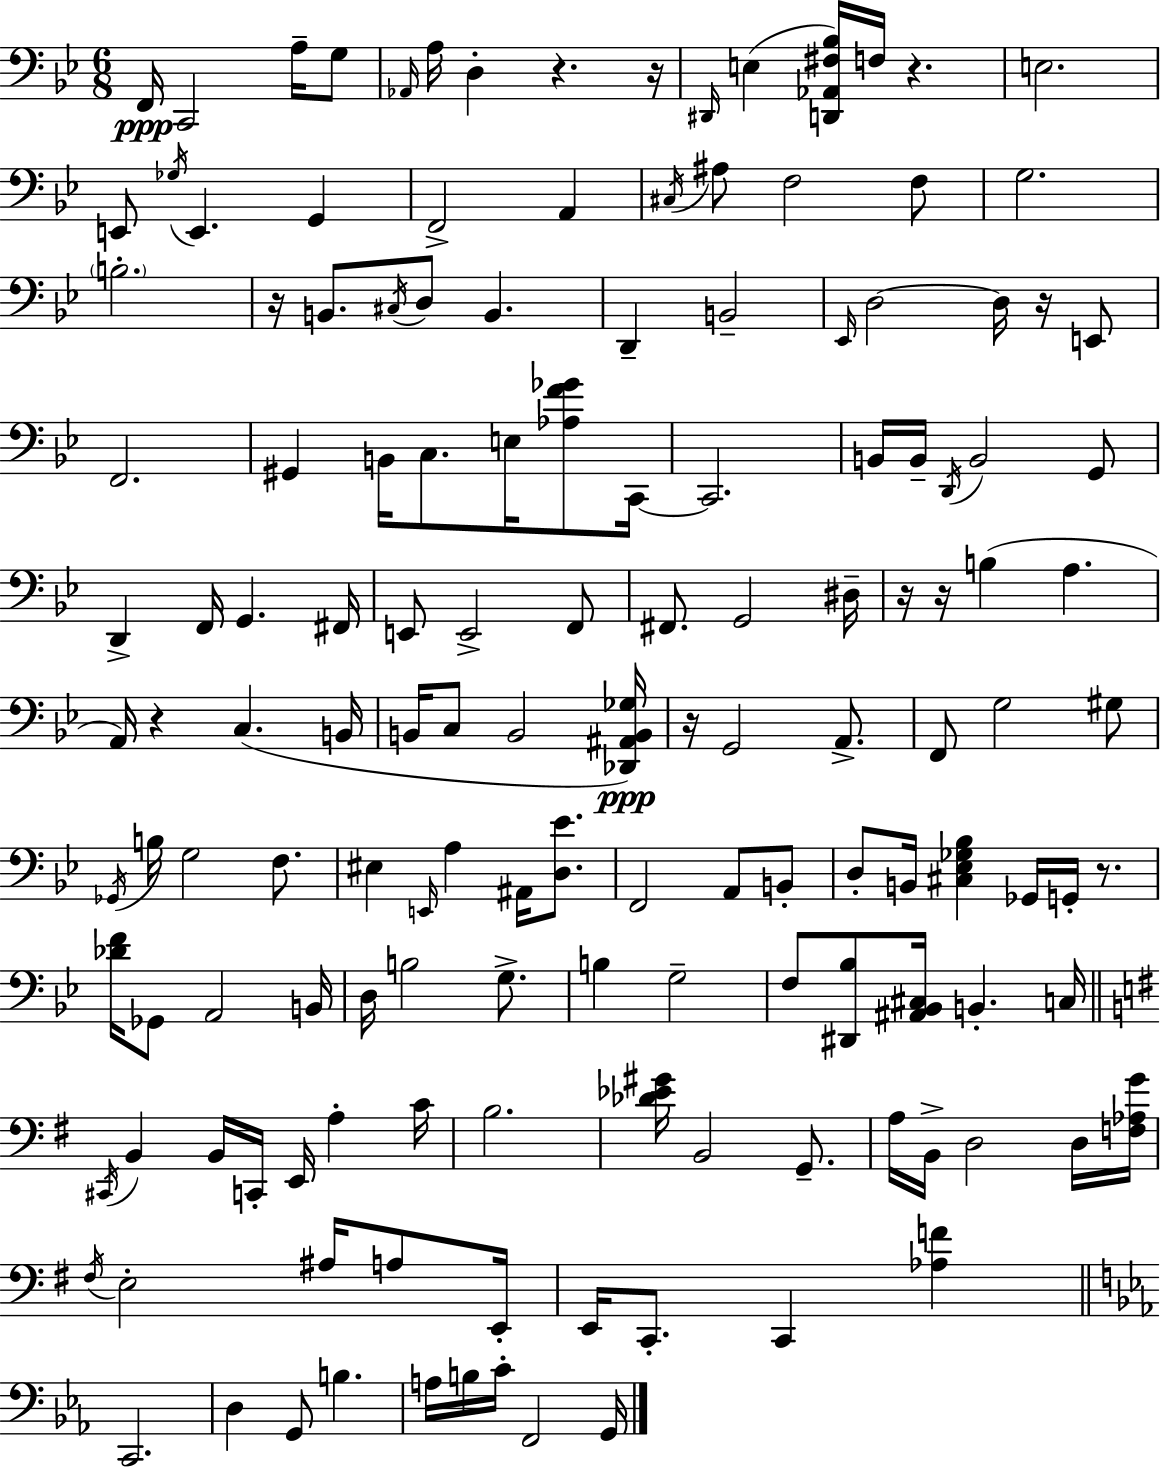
F2/s C2/h A3/s G3/e {Ab2/s} A3/s D3/q R/q. R/s {D#2/s} E3/q [D2,Ab2,F#3,Bb3]/s F3/s R/q. E3/h. E2/e {Gb3/s} E2/q. G2/q F2/h A2/q {C#3/s} A#3/e F3/h F3/e G3/h. B3/h. R/s B2/e. {C#3/s} D3/e B2/q. D2/q B2/h {Eb2/s} D3/h D3/s R/s E2/e F2/h. G#2/q B2/s C3/e. E3/s [Ab3,F4,Gb4]/e C2/s C2/h. B2/s B2/s {D2/s} B2/h G2/e D2/q F2/s G2/q. F#2/s E2/e E2/h F2/e F#2/e. G2/h D#3/s R/s R/s B3/q A3/q. A2/s R/q C3/q. B2/s B2/s C3/e B2/h [Db2,A#2,B2,Gb3]/s R/s G2/h A2/e. F2/e G3/h G#3/e {Gb2/s} B3/s G3/h F3/e. E#3/q {E2/s} A3/q A#2/s [D3,Eb4]/e. F2/h A2/e B2/e D3/e B2/s [C#3,Eb3,Gb3,Bb3]/q Gb2/s G2/s R/e. [Db4,F4]/s Gb2/e A2/h B2/s D3/s B3/h G3/e. B3/q G3/h F3/e [D#2,Bb3]/e [A#2,Bb2,C#3]/s B2/q. C3/s {C#2/s} B2/q B2/s C2/s E2/s A3/q C4/s B3/h. [Db4,Eb4,G#4]/s B2/h G2/e. A3/s B2/s D3/h D3/s [F3,Ab3,G4]/s {F#3/s} E3/h A#3/s A3/e E2/s E2/s C2/e. C2/q [Ab3,F4]/q C2/h. D3/q G2/e B3/q. A3/s B3/s C4/s F2/h G2/s